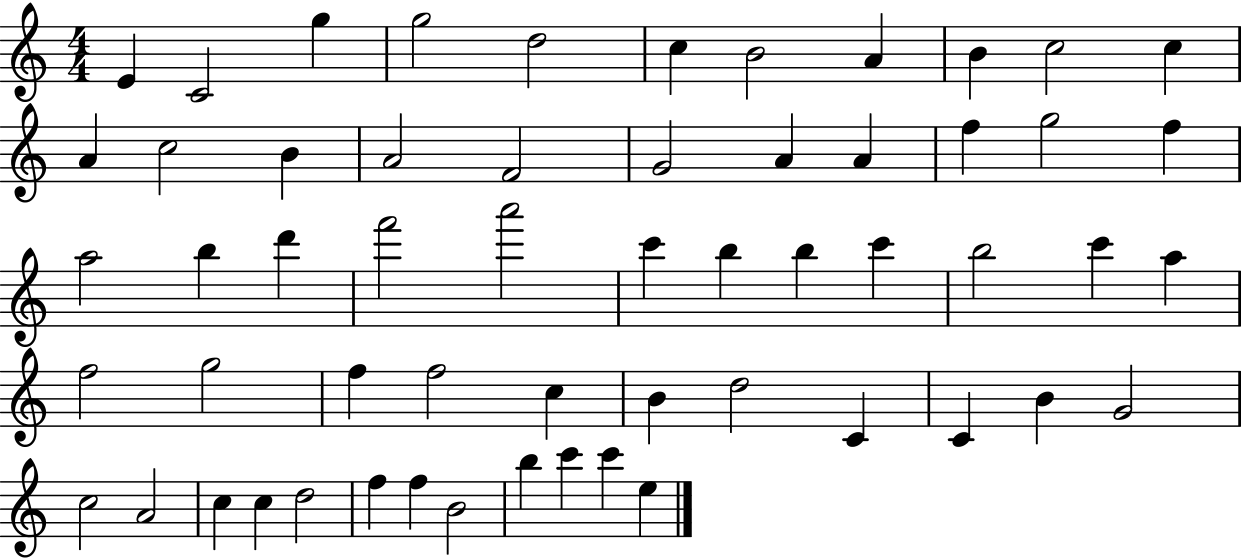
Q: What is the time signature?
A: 4/4